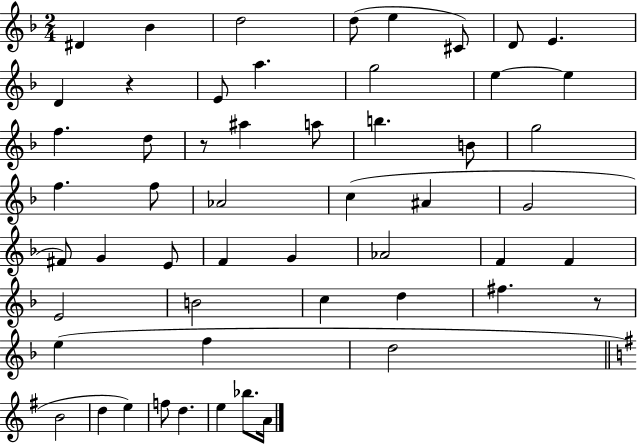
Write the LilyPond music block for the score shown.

{
  \clef treble
  \numericTimeSignature
  \time 2/4
  \key f \major
  dis'4 bes'4 | d''2 | d''8( e''4 cis'8) | d'8 e'4. | \break d'4 r4 | e'8 a''4. | g''2 | e''4~ e''4 | \break f''4. d''8 | r8 ais''4 a''8 | b''4. b'8 | g''2 | \break f''4. f''8 | aes'2 | c''4( ais'4 | g'2 | \break fis'8) g'4 e'8 | f'4 g'4 | aes'2 | f'4 f'4 | \break e'2 | b'2 | c''4 d''4 | fis''4. r8 | \break e''4( f''4 | d''2 | \bar "||" \break \key e \minor b'2 | d''4 e''4) | f''8 d''4. | e''4 bes''8. a'16 | \break \bar "|."
}